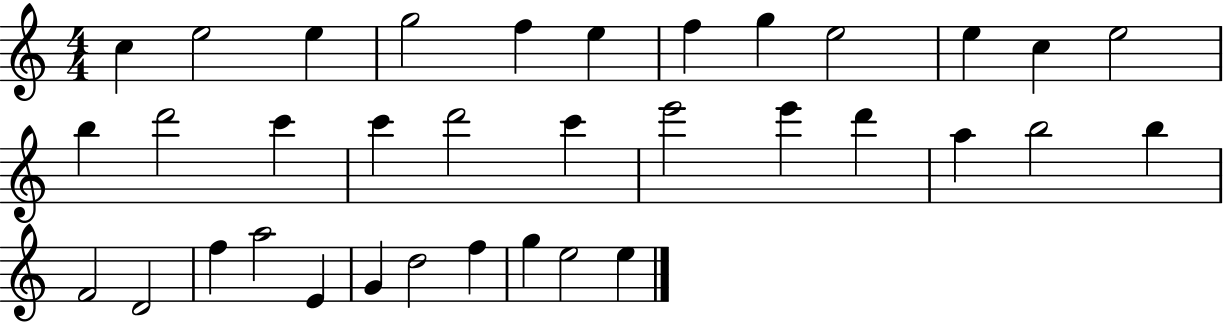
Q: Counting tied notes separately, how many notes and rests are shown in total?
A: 35